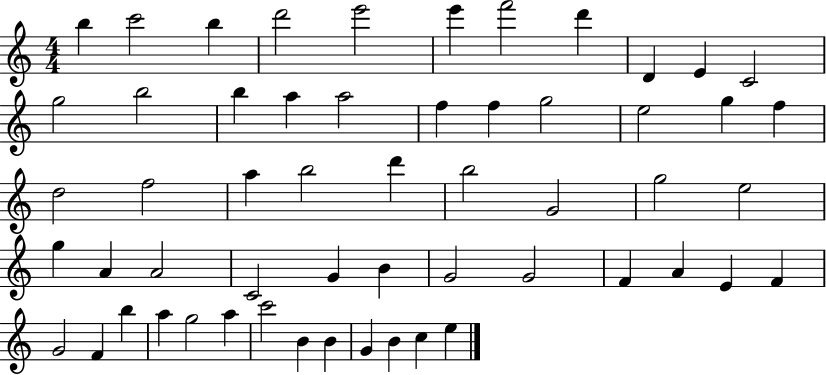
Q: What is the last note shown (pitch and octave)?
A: E5